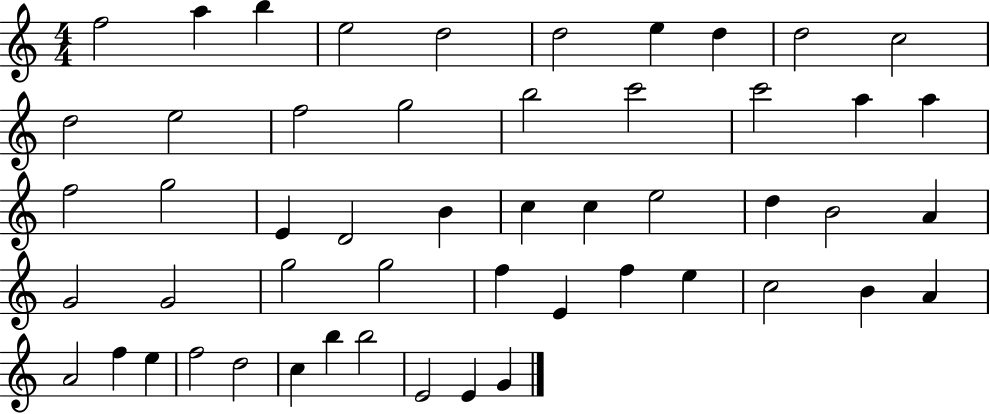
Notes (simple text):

F5/h A5/q B5/q E5/h D5/h D5/h E5/q D5/q D5/h C5/h D5/h E5/h F5/h G5/h B5/h C6/h C6/h A5/q A5/q F5/h G5/h E4/q D4/h B4/q C5/q C5/q E5/h D5/q B4/h A4/q G4/h G4/h G5/h G5/h F5/q E4/q F5/q E5/q C5/h B4/q A4/q A4/h F5/q E5/q F5/h D5/h C5/q B5/q B5/h E4/h E4/q G4/q